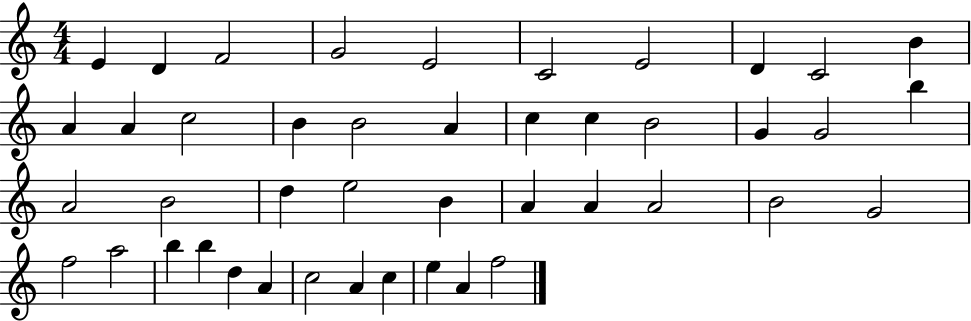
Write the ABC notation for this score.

X:1
T:
M:4/4
L:1/8
K:C
E2 D2 F4 | G4 E4 | C4 E4 | D2 C4 B2 |
A2 A2 c4 | B2 B4 A2 | c2 c2 B4 | G2 G4 b2 |
A4 B4 | d2 e4 B2 | A2 A2 A4 | B4 G4 |
f4 a4 | b2 b2 d2 A2 | c4 A2 c2 | e2 A2 f4 |]